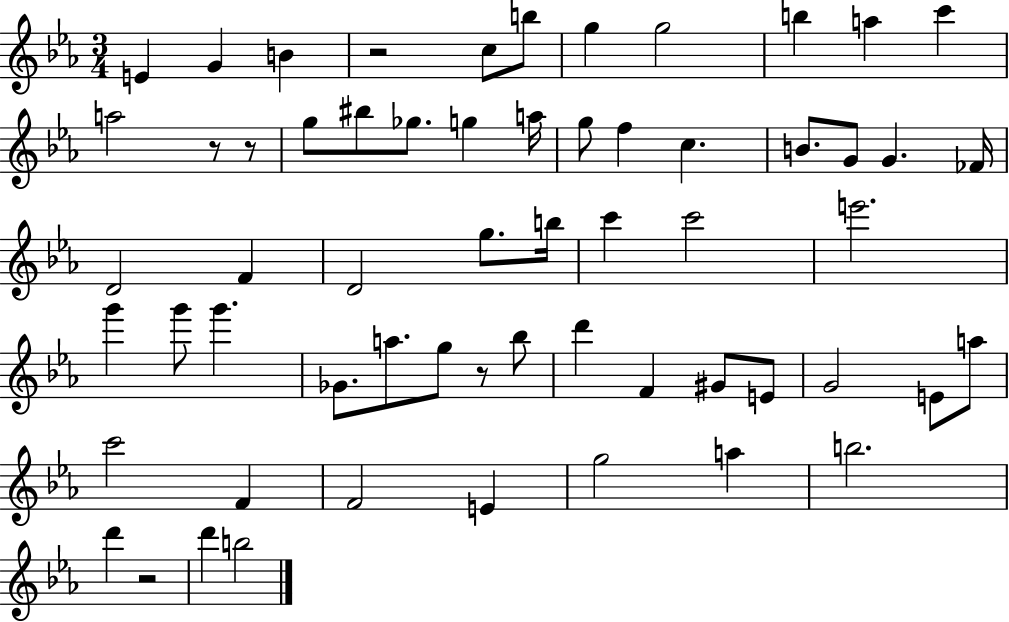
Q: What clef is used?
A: treble